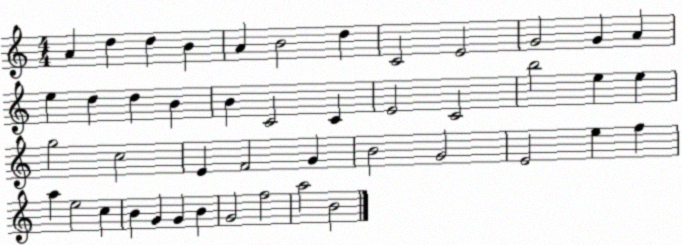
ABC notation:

X:1
T:
M:4/4
L:1/8
K:C
A2 d2 d2 B2 | A2 B4 d2 | C4 E4 | G4 G2 A2 |
e2 d2 d2 B2 | B2 C4 C2 | E4 C4 | b4 e2 e2 |
g4 c4 | E2 F4 G2 | B4 G4 | E4 e2 f2 |
a2 e4 c2 | B2 G2 G2 B2 | G4 f4 | a4 B4 |]